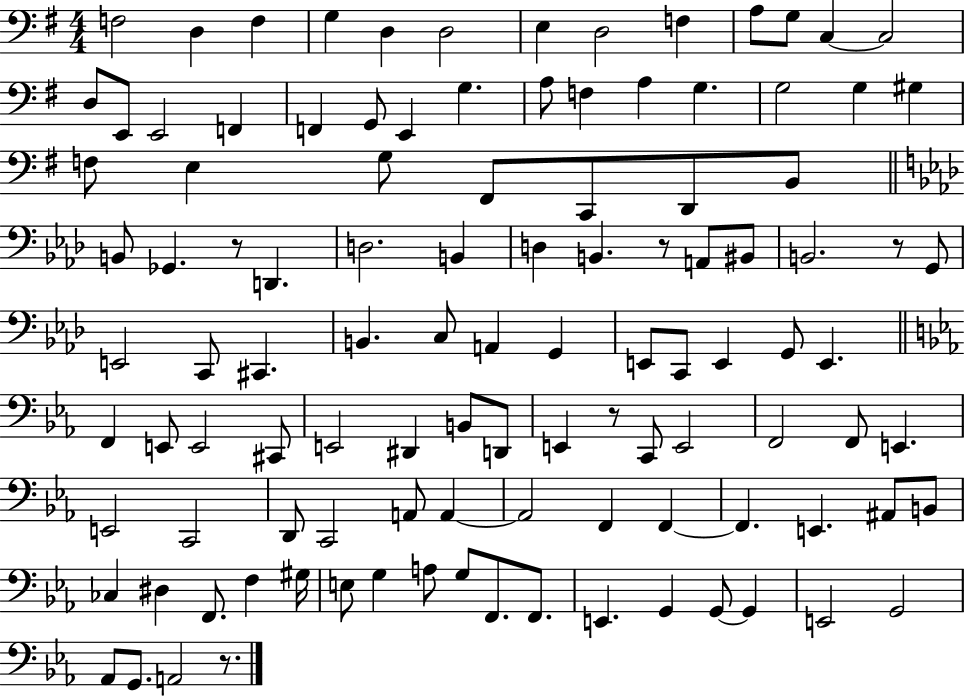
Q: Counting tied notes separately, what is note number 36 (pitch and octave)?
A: B2